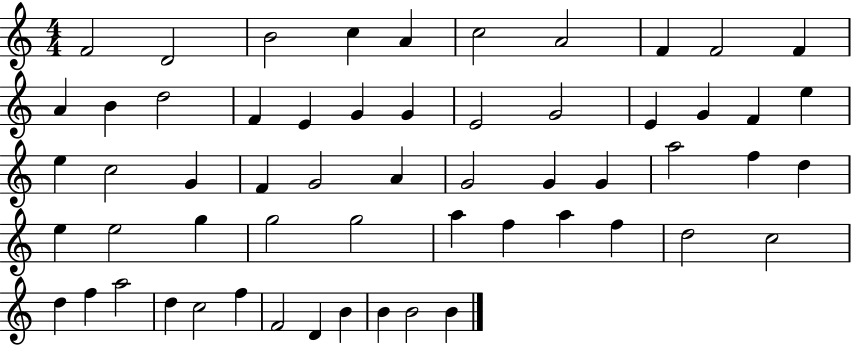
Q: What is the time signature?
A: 4/4